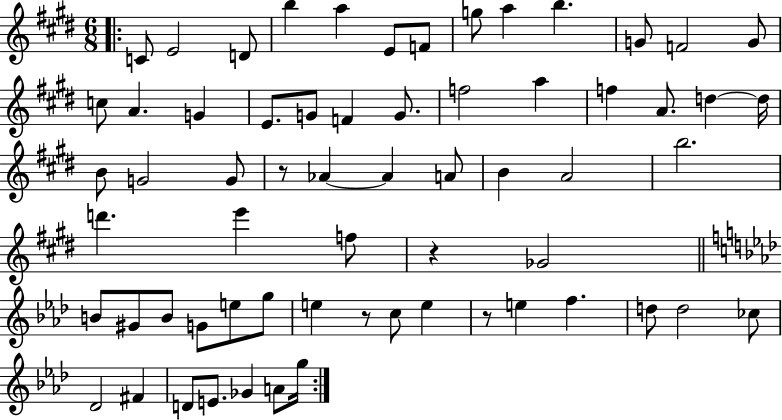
C4/e E4/h D4/e B5/q A5/q E4/e F4/e G5/e A5/q B5/q. G4/e F4/h G4/e C5/e A4/q. G4/q E4/e. G4/e F4/q G4/e. F5/h A5/q F5/q A4/e. D5/q D5/s B4/e G4/h G4/e R/e Ab4/q Ab4/q A4/e B4/q A4/h B5/h. D6/q. E6/q F5/e R/q Gb4/h B4/e G#4/e B4/e G4/e E5/e G5/e E5/q R/e C5/e E5/q R/e E5/q F5/q. D5/e D5/h Cb5/e Db4/h F#4/q D4/e E4/e. Gb4/q A4/e G5/s